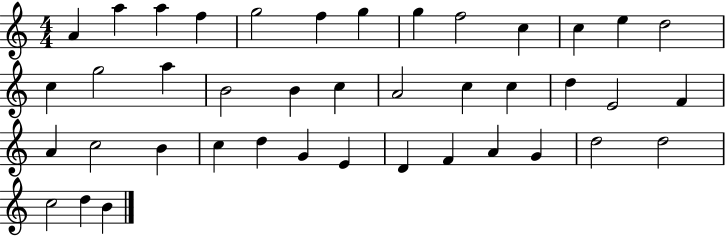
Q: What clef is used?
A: treble